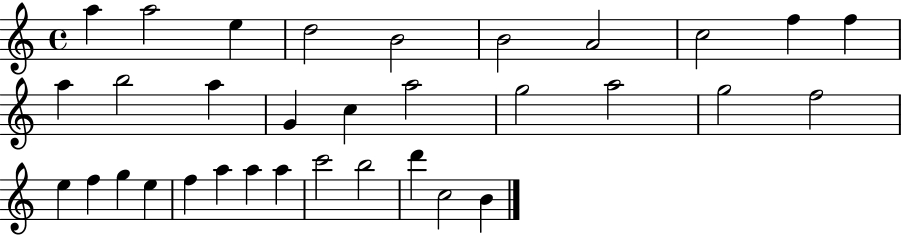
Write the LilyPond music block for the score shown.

{
  \clef treble
  \time 4/4
  \defaultTimeSignature
  \key c \major
  a''4 a''2 e''4 | d''2 b'2 | b'2 a'2 | c''2 f''4 f''4 | \break a''4 b''2 a''4 | g'4 c''4 a''2 | g''2 a''2 | g''2 f''2 | \break e''4 f''4 g''4 e''4 | f''4 a''4 a''4 a''4 | c'''2 b''2 | d'''4 c''2 b'4 | \break \bar "|."
}